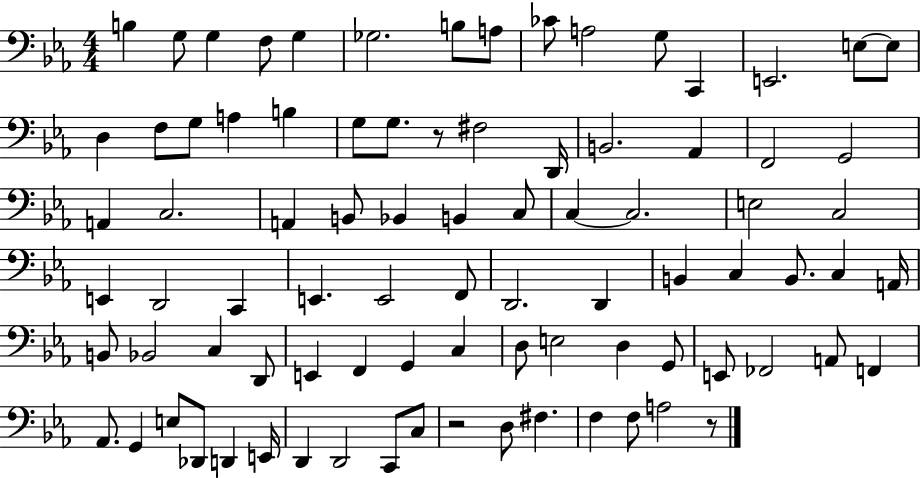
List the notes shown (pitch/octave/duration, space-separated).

B3/q G3/e G3/q F3/e G3/q Gb3/h. B3/e A3/e Cb4/e A3/h G3/e C2/q E2/h. E3/e E3/e D3/q F3/e G3/e A3/q B3/q G3/e G3/e. R/e F#3/h D2/s B2/h. Ab2/q F2/h G2/h A2/q C3/h. A2/q B2/e Bb2/q B2/q C3/e C3/q C3/h. E3/h C3/h E2/q D2/h C2/q E2/q. E2/h F2/e D2/h. D2/q B2/q C3/q B2/e. C3/q A2/s B2/e Bb2/h C3/q D2/e E2/q F2/q G2/q C3/q D3/e E3/h D3/q G2/e E2/e Fb2/h A2/e F2/q Ab2/e. G2/q E3/e Db2/e D2/q E2/s D2/q D2/h C2/e C3/e R/h D3/e F#3/q. F3/q F3/e A3/h R/e